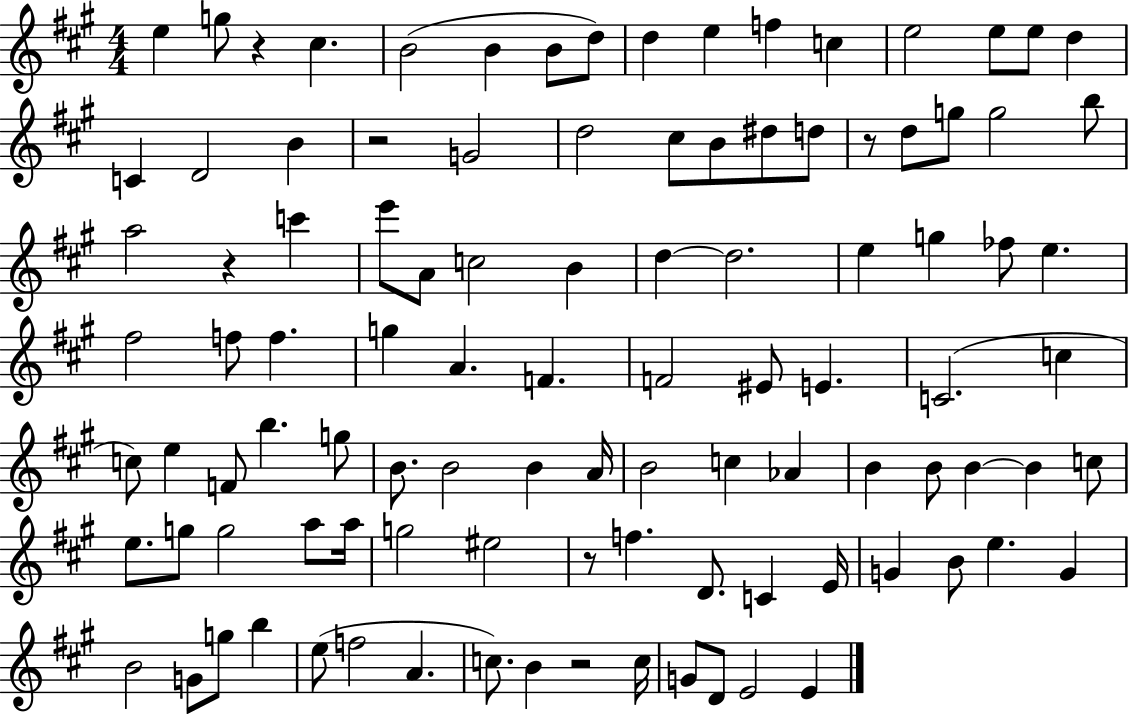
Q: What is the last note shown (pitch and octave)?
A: E4